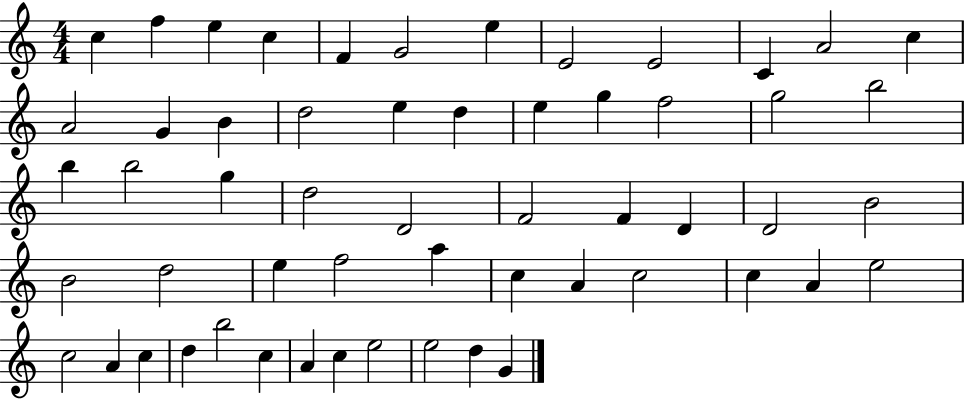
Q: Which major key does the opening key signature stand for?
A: C major